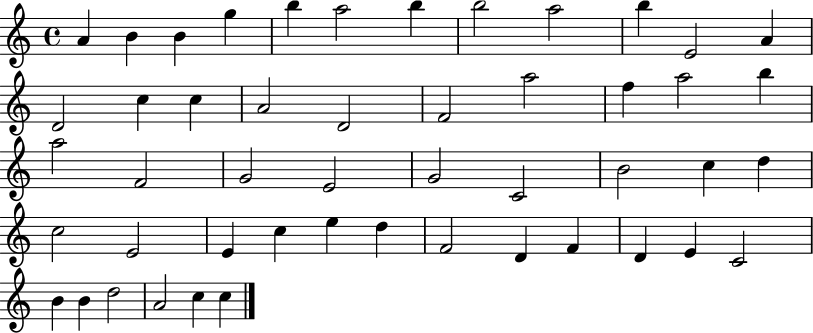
{
  \clef treble
  \time 4/4
  \defaultTimeSignature
  \key c \major
  a'4 b'4 b'4 g''4 | b''4 a''2 b''4 | b''2 a''2 | b''4 e'2 a'4 | \break d'2 c''4 c''4 | a'2 d'2 | f'2 a''2 | f''4 a''2 b''4 | \break a''2 f'2 | g'2 e'2 | g'2 c'2 | b'2 c''4 d''4 | \break c''2 e'2 | e'4 c''4 e''4 d''4 | f'2 d'4 f'4 | d'4 e'4 c'2 | \break b'4 b'4 d''2 | a'2 c''4 c''4 | \bar "|."
}